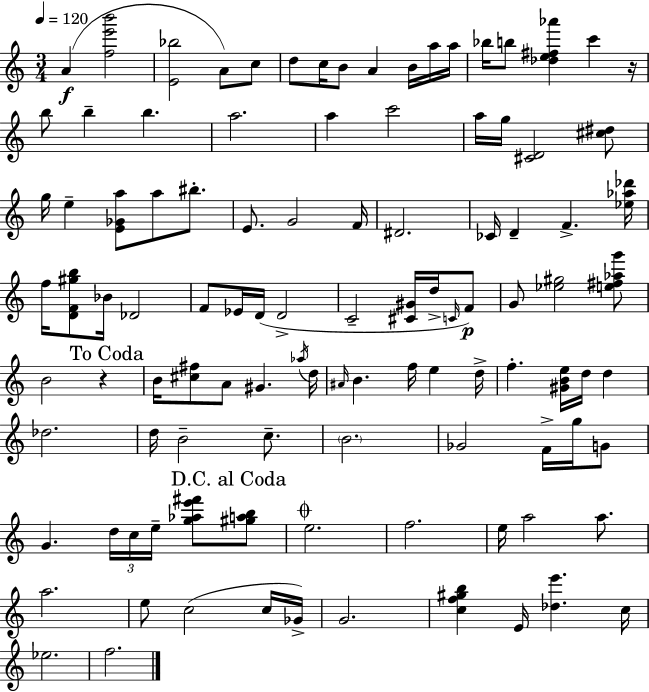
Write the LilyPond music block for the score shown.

{
  \clef treble
  \numericTimeSignature
  \time 3/4
  \key c \major
  \tempo 4 = 120
  a'4(\f <f'' e''' b'''>2 | <e' bes''>2 a'8) c''8 | d''8 c''16 b'8 a'4 b'16 a''16 a''16 | bes''16 b''8 <des'' e'' fis'' aes'''>4 c'''4 r16 | \break b''8 b''4-- b''4. | a''2. | a''4 c'''2 | a''16 g''16 <cis' d'>2 <cis'' dis''>8 | \break g''16 e''4-- <e' ges' a''>8 a''8 bis''8.-. | e'8. g'2 f'16 | dis'2. | ces'16 d'4-- f'4.-> <ees'' aes'' des'''>16 | \break f''16 <d' f' gis'' b''>8 bes'16 des'2 | f'8 ees'16 d'16( d'2-> | c'2-- <cis' gis'>16 d''16-> \grace { c'16 }) f'8\p | g'8 <ees'' gis''>2 <e'' fis'' aes'' g'''>8 | \break b'2 r4 | \once \override Score.RehearsalMark.break-visibility = #begin-of-line-invisible \once \override Score.RehearsalMark.self-alignment-X = #RIGHT \mark "To Coda" b'16 <cis'' fis''>8 a'8 gis'4. \acciaccatura { aes''16 } d''16 | \grace { ais'16 } b'4. f''16 e''4 d''16-> | f''4.-. <gis' b' e''>16 d''16 d''4 | \break des''2. | d''16 b'2-- c''8.-- | \parenthesize b'2. | ges'2 f'16-> g''16 g'8 | \break g'4. \tuplet 3/2 { d''16 c''16 e''16-- } <g'' aes'' e''' fis'''>8 <gis'' a'' b''>8 | \once \override Score.RehearsalMark.break-visibility = #begin-of-line-invisible \once \override Score.RehearsalMark.self-alignment-X = #RIGHT \mark "D.C. al Coda" <>^\markup { \musicglyph "scripts.coda" } e''2. | f''2. | e''16 a''2 a''8. | \break a''2. | e''8 c''2( c''16 ges'16->) | g'2. | <c'' f'' gis'' b''>4 e'16 <des'' e'''>4. c''16 | \break ees''2. | f''2. | \bar "|."
}